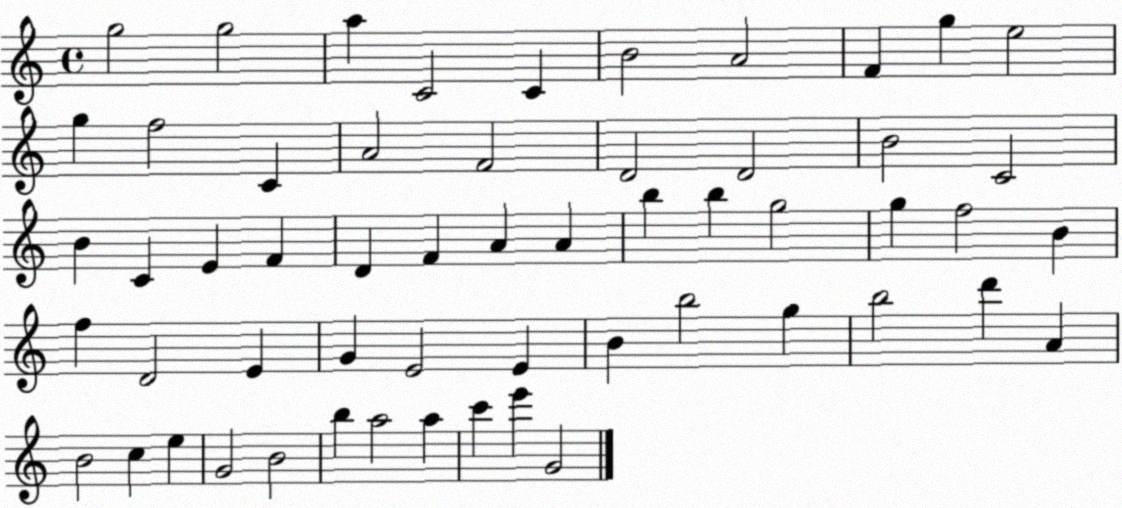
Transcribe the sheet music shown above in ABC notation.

X:1
T:
M:C
L:1/8
K:C
g4 g4 | a2 C4 C2 | B4 A4 | F2 g2 e4 |
g2 f4 C2 | A4 F4 | D4 D4 | B4 C4 |
B2 C2 E2 F2 | D2 F2 A2 A2 | b2 b2 g4 | g2 f4 B2 |
f2 D4 E2 | G2 E4 E2 | B2 b4 g2 | b4 d'2 A2 |
B4 c2 e2 | G4 B4 | b2 a4 a2 | c'2 e'2 G4 |]